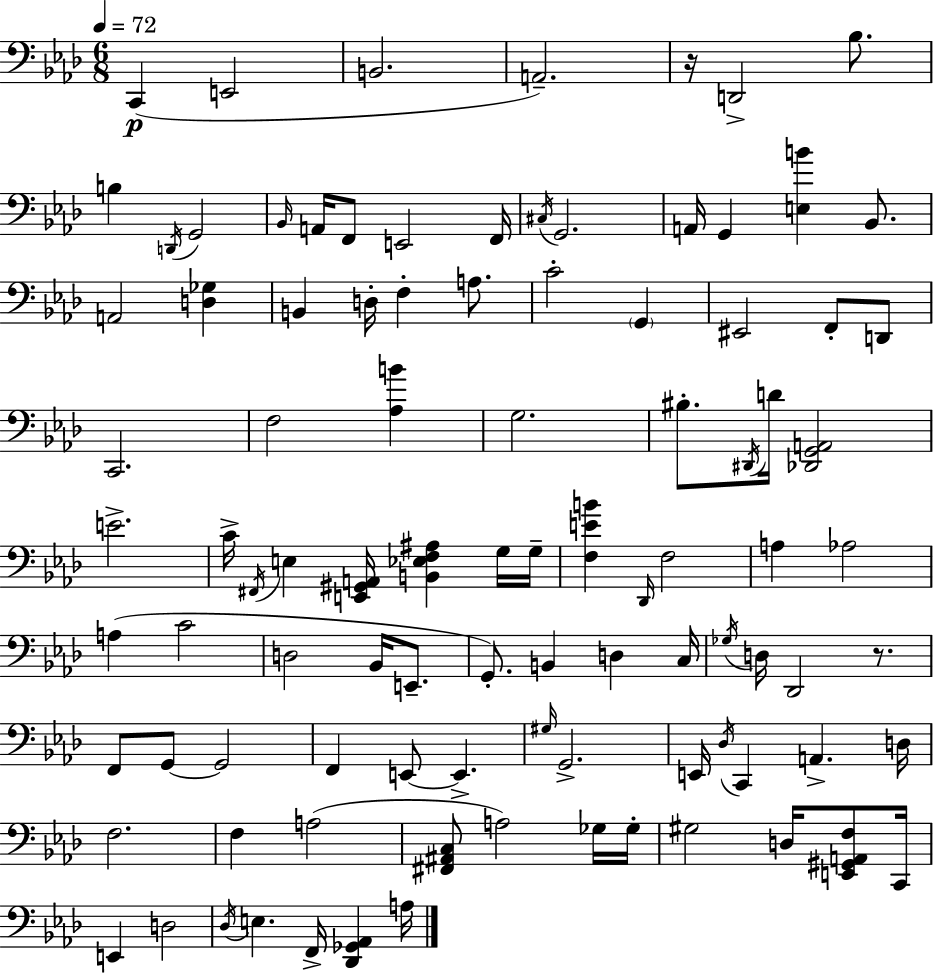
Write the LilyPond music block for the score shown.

{
  \clef bass
  \numericTimeSignature
  \time 6/8
  \key aes \major
  \tempo 4 = 72
  c,4(\p e,2 | b,2. | a,2.--) | r16 d,2-> bes8. | \break b4 \acciaccatura { d,16 } g,2 | \grace { bes,16 } a,16 f,8 e,2 f,16 | \acciaccatura { cis16 } g,2. | a,16 g,4 <e b'>4 bes,8. | \break a,2 <d ges>4 | b,4 d16-. f4-. a8. | c'2-. \parenthesize g,4 | eis,2 f,8-. d,8 | \break c,2. | f2 <aes b'>4 | g2. | bis8.-. \acciaccatura { dis,16 } d'16 <des, g, a,>2 | \break e'2.-> | c'16-> \acciaccatura { fis,16 } e4 <e, gis, a,>16 <b, ees f ais>4 g16 g16-- | <f e' b'>4 \grace { des,16 } f2 | a4 aes2 | \break a4( c'2 | d2 bes,16 e,8.-- | g,8.-.) b,4 d4 c16 | \acciaccatura { ges16 } d16 des,2 r8. | \break f,8 g,8~ g,2 | f,4 e,8~ e,4.-> | \grace { gis16 } g,2.-> | e,16 \acciaccatura { des16 } c,4 a,4.-> d16 | \break f2. | f4 a2( | <fis, ais, c>8 a2) ges16 ges16-. | gis2 d16 <e, gis, a, f>8 c,16 | \break e,4 d2 | \acciaccatura { des16 } e4. f,16-> <des, ges, aes,>4 a16 | \bar "|."
}